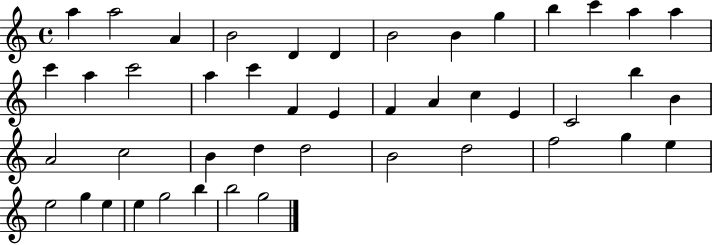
A5/q A5/h A4/q B4/h D4/q D4/q B4/h B4/q G5/q B5/q C6/q A5/q A5/q C6/q A5/q C6/h A5/q C6/q F4/q E4/q F4/q A4/q C5/q E4/q C4/h B5/q B4/q A4/h C5/h B4/q D5/q D5/h B4/h D5/h F5/h G5/q E5/q E5/h G5/q E5/q E5/q G5/h B5/q B5/h G5/h